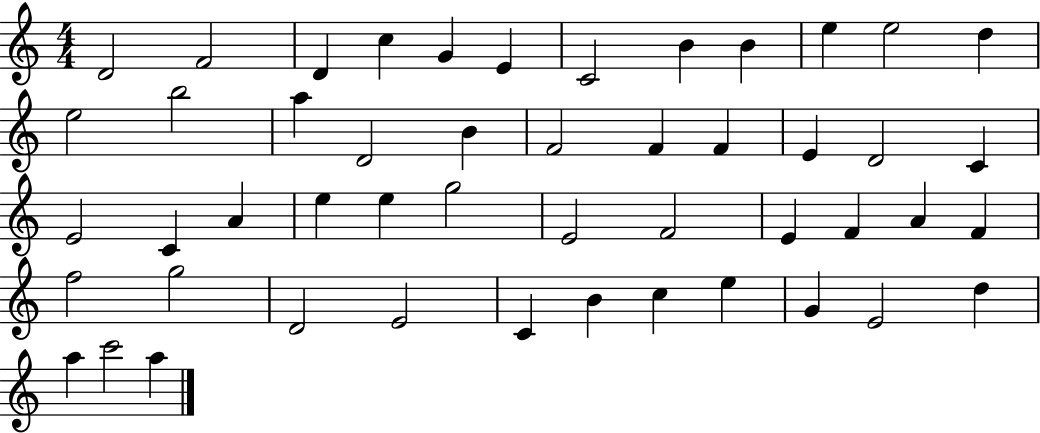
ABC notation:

X:1
T:
M:4/4
L:1/8
K:C
D4 F4 | D2 c2 G2 E2 | C4 B2 B2 | e2 e4 d2 |
e4 b4 | a2 D4 B2 | F4 F2 F2 | E2 D4 C2 |
E4 C2 A2 | e2 e2 g4 | E4 F4 | E2 F2 A2 F2 |
f4 g4 | D4 E4 | C2 B2 c2 e2 | G2 E4 d2 |
a2 c'4 a2 |]